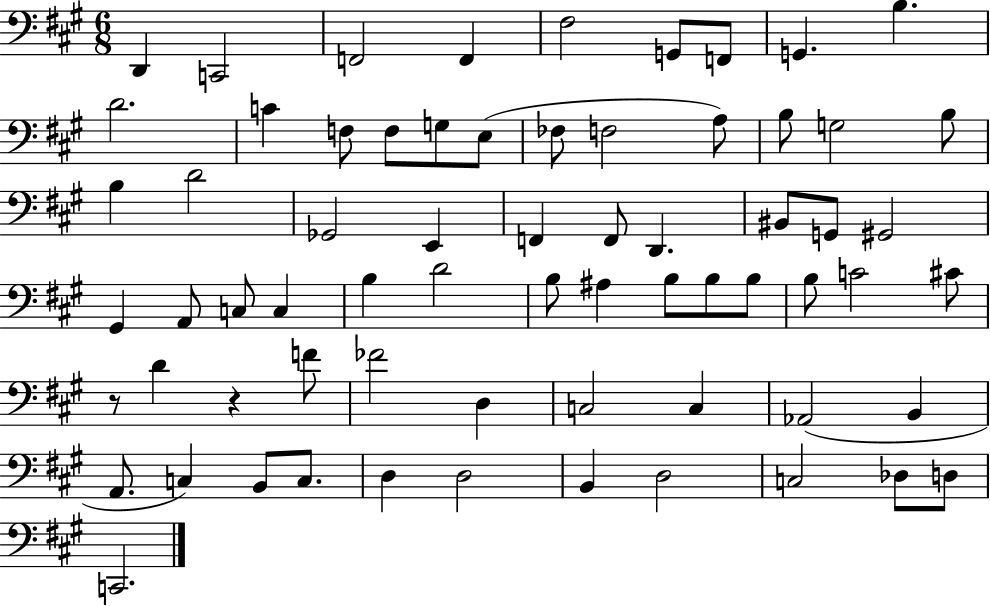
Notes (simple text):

D2/q C2/h F2/h F2/q F#3/h G2/e F2/e G2/q. B3/q. D4/h. C4/q F3/e F3/e G3/e E3/e Fb3/e F3/h A3/e B3/e G3/h B3/e B3/q D4/h Gb2/h E2/q F2/q F2/e D2/q. B#2/e G2/e G#2/h G#2/q A2/e C3/e C3/q B3/q D4/h B3/e A#3/q B3/e B3/e B3/e B3/e C4/h C#4/e R/e D4/q R/q F4/e Fb4/h D3/q C3/h C3/q Ab2/h B2/q A2/e. C3/q B2/e C3/e. D3/q D3/h B2/q D3/h C3/h Db3/e D3/e C2/h.